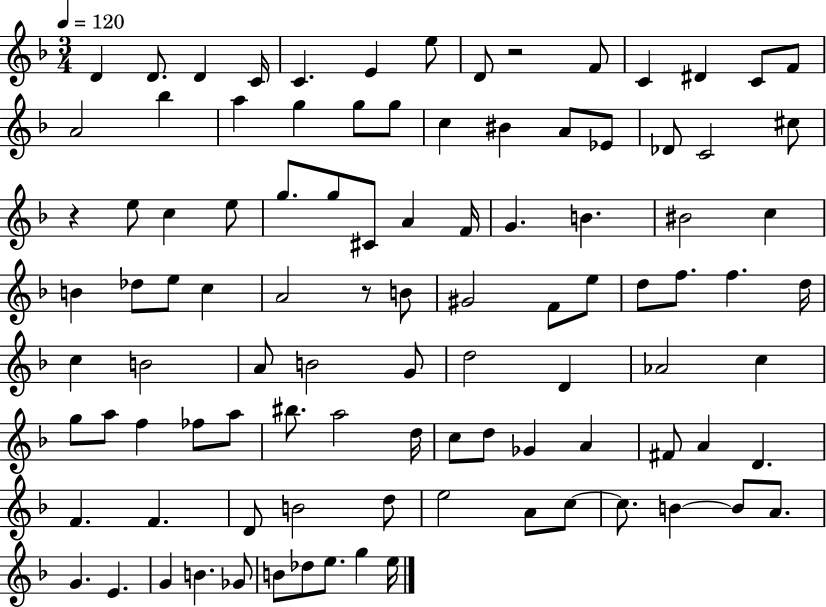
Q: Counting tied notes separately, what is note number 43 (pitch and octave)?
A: A4